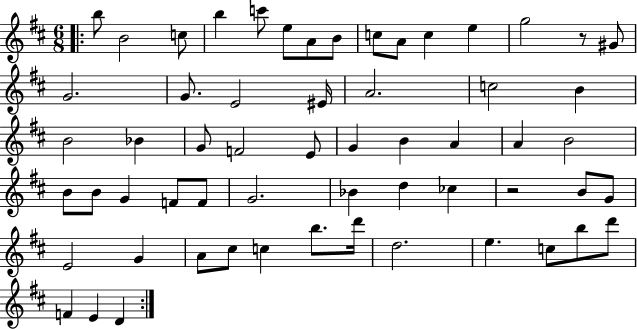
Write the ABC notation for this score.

X:1
T:
M:6/8
L:1/8
K:D
|: b B4 =c | b2 =c' e A B | =c A =c2 e2 | g4 z ^G |
G6 | G3/2 E4 ^E/2 | A6 | =c4 B2 |
B4 _B2 | G =F4 E | G2 B2 A2 | A2 B4 |
B B G2 =F =F | G6 | _B2 d2 _c2 | z4 B G |
E4 G2 | A c =c2 b3/2 d'/2 | d6 | e3 =c b d' |
=F2 E2 D2 :|